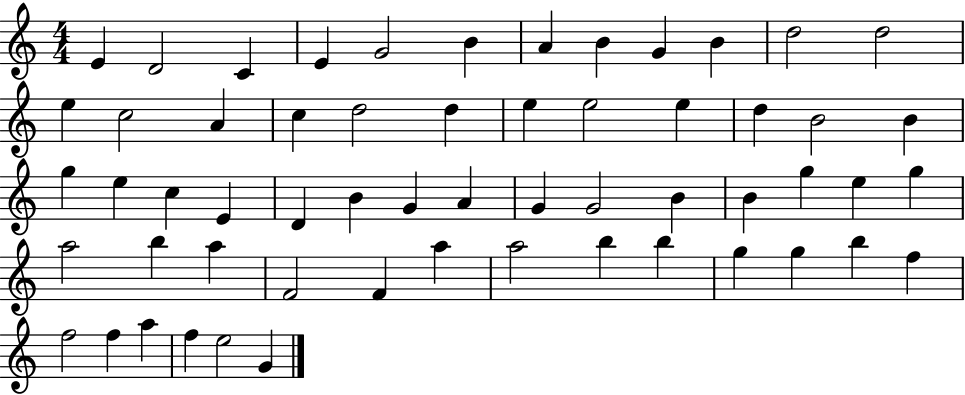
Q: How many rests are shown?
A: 0